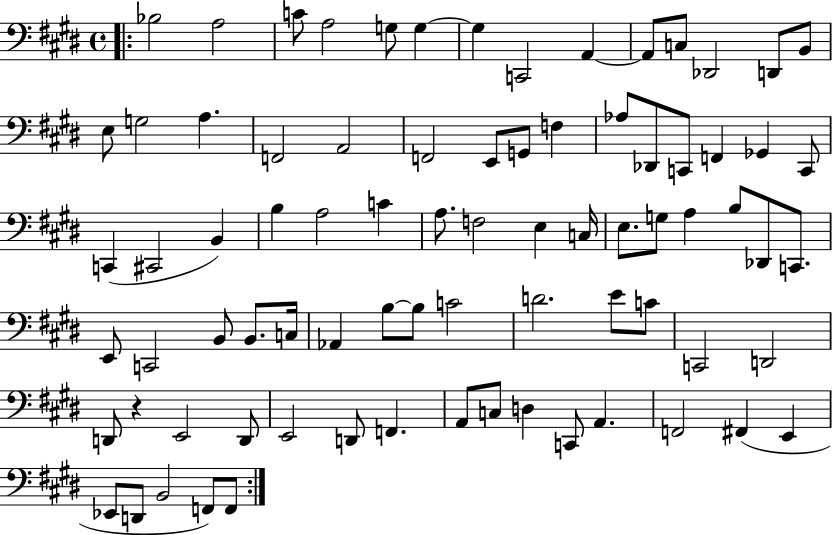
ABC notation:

X:1
T:
M:C
L:1/8
K:E clef=bass
|: _B,4 A,4 | =C A,4 =G, =G,2- | =G,2 =C,,4 A,,2- | A,, =C, _D,,4 =D,, B,, |
E, =G,4 A,3 | =F,,4 A,,4 | =F,,4 E,, =G,, =F,2 | _A, _D,, =C,, =F,,2 _G,,2 =C,, |
(=C,,2 ^C,,4 B,,2) | B,2 A,4 =C2 | A,3/2 =F,4 E,2 =C,/2 | E,3/2 =G, A,2 B, _D,, =C,,3/2 |
E,, =C,,4 B,, B,,3/2 =C,/2 | _A,,2 B,- B, =C4 | =D6 E =C | =C,,4 =D,,4 |
=D,, z2 E,,4 =D,, | E,,4 =D,, =F,,3 | A,, =C, =D,2 =C,, A,,3 | =F,,4 (^F,,2 E,,2 |
_E,, =D,, B,,4 =F,,) =F,, :|